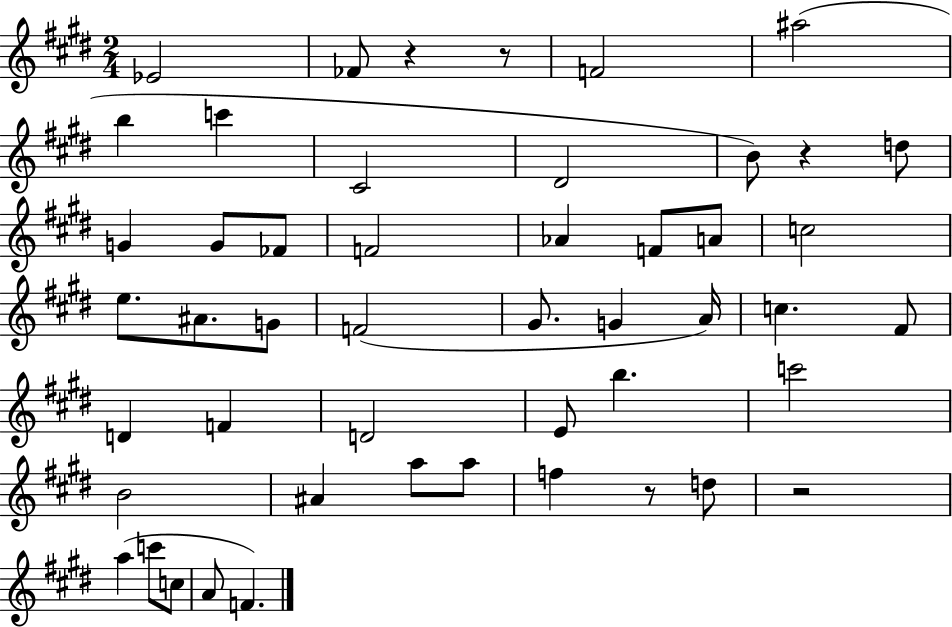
{
  \clef treble
  \numericTimeSignature
  \time 2/4
  \key e \major
  ees'2 | fes'8 r4 r8 | f'2 | ais''2( | \break b''4 c'''4 | cis'2 | dis'2 | b'8) r4 d''8 | \break g'4 g'8 fes'8 | f'2 | aes'4 f'8 a'8 | c''2 | \break e''8. ais'8. g'8 | f'2( | gis'8. g'4 a'16) | c''4. fis'8 | \break d'4 f'4 | d'2 | e'8 b''4. | c'''2 | \break b'2 | ais'4 a''8 a''8 | f''4 r8 d''8 | r2 | \break a''4( c'''8 c''8 | a'8 f'4.) | \bar "|."
}